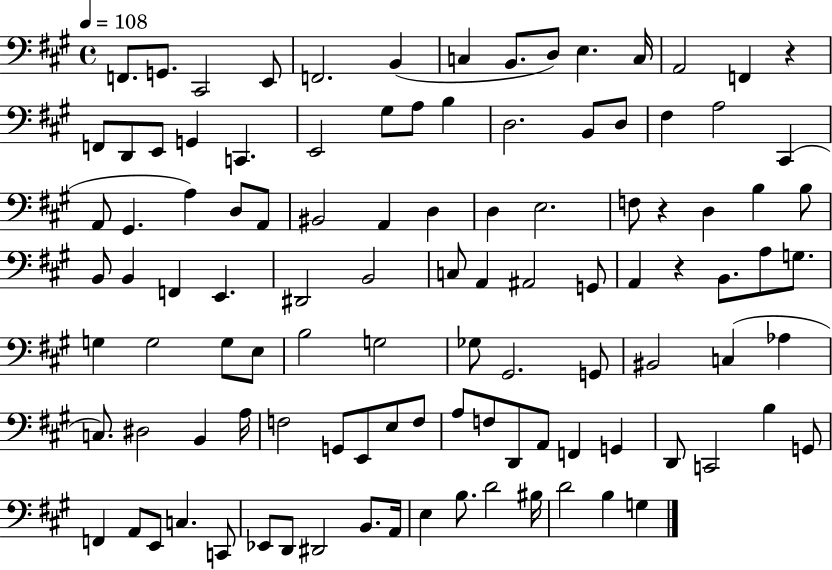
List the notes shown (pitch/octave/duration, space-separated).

F2/e. G2/e. C#2/h E2/e F2/h. B2/q C3/q B2/e. D3/e E3/q. C3/s A2/h F2/q R/q F2/e D2/e E2/e G2/q C2/q. E2/h G#3/e A3/e B3/q D3/h. B2/e D3/e F#3/q A3/h C#2/q A2/e G#2/q. A3/q D3/e A2/e B#2/h A2/q D3/q D3/q E3/h. F3/e R/q D3/q B3/q B3/e B2/e B2/q F2/q E2/q. D#2/h B2/h C3/e A2/q A#2/h G2/e A2/q R/q B2/e. A3/e G3/e. G3/q G3/h G3/e E3/e B3/h G3/h Gb3/e G#2/h. G2/e B#2/h C3/q Ab3/q C3/e. D#3/h B2/q A3/s F3/h G2/e E2/e E3/e F3/e A3/e F3/e D2/e A2/e F2/q G2/q D2/e C2/h B3/q G2/e F2/q A2/e E2/e C3/q. C2/e Eb2/e D2/e D#2/h B2/e. A2/s E3/q B3/e. D4/h B#3/s D4/h B3/q G3/q